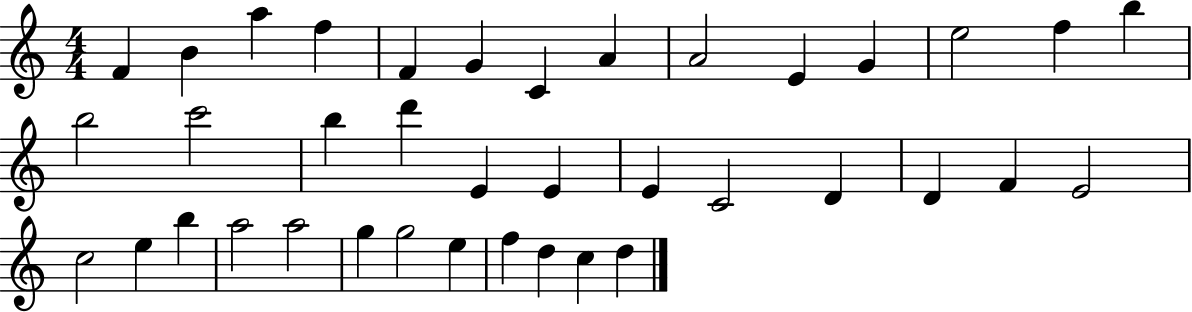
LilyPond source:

{
  \clef treble
  \numericTimeSignature
  \time 4/4
  \key c \major
  f'4 b'4 a''4 f''4 | f'4 g'4 c'4 a'4 | a'2 e'4 g'4 | e''2 f''4 b''4 | \break b''2 c'''2 | b''4 d'''4 e'4 e'4 | e'4 c'2 d'4 | d'4 f'4 e'2 | \break c''2 e''4 b''4 | a''2 a''2 | g''4 g''2 e''4 | f''4 d''4 c''4 d''4 | \break \bar "|."
}